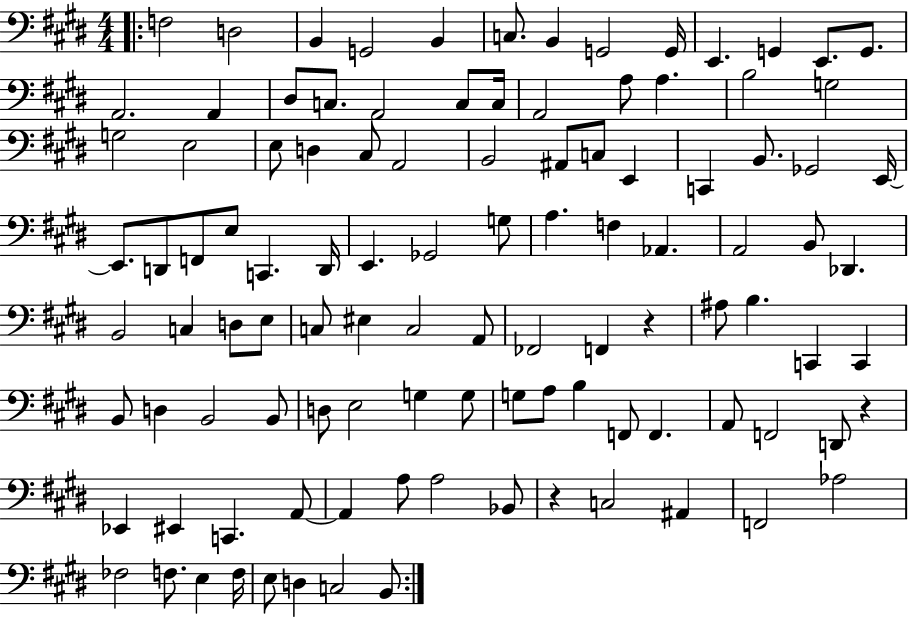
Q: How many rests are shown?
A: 3